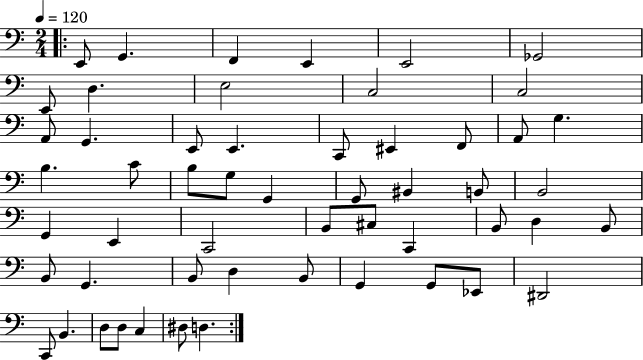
{
  \clef bass
  \numericTimeSignature
  \time 2/4
  \key c \major
  \tempo 4 = 120
  \repeat volta 2 { \bar ".|:" e,8 g,4. | f,4 e,4 | e,2 | ges,2 | \break e,8 d4. | e2 | c2 | c2 | \break a,8 g,4. | e,8 e,4. | c,8 eis,4 f,8 | a,8 g4. | \break b4. c'8 | b8 g8 g,4 | g,8 bis,4 b,8 | b,2 | \break g,4 e,4 | c,2 | b,8 cis8 c,4 | b,8 d4 b,8 | \break b,8 g,4. | b,8 d4 b,8 | g,4 g,8 ees,8 | dis,2 | \break c,8 b,4. | d8 d8 c4 | dis8 d4. | }
}